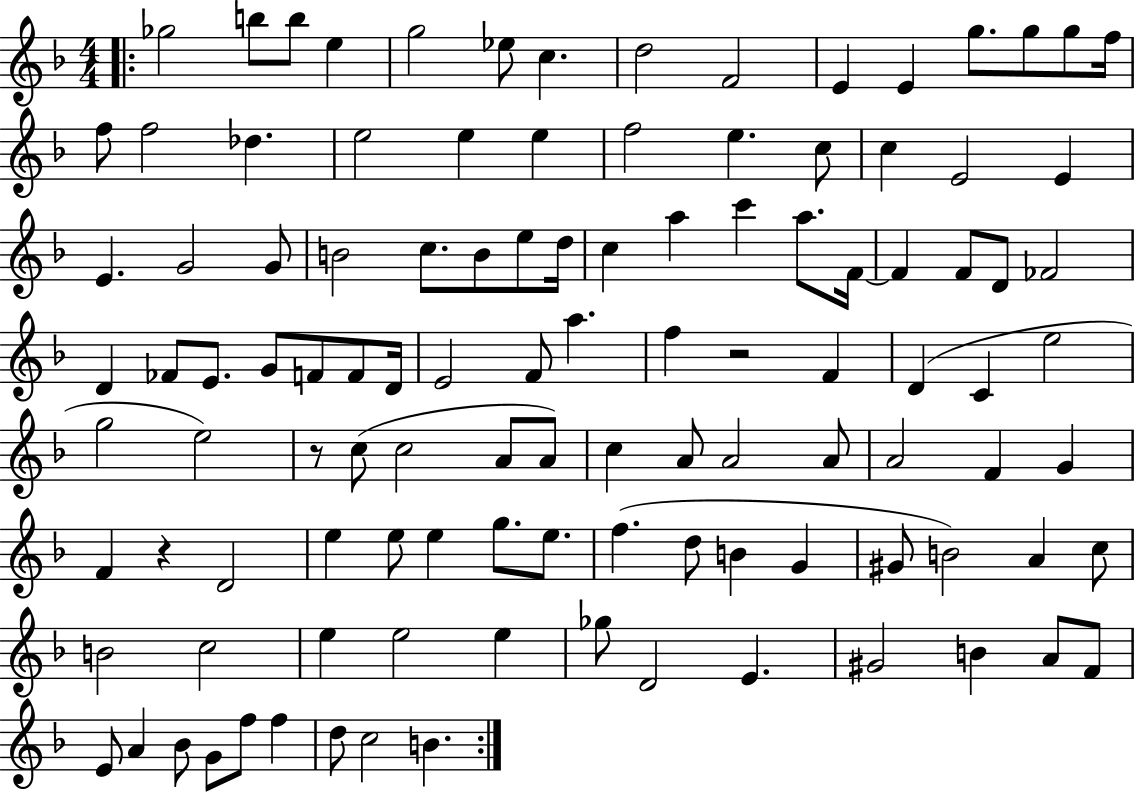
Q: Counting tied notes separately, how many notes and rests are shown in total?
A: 111